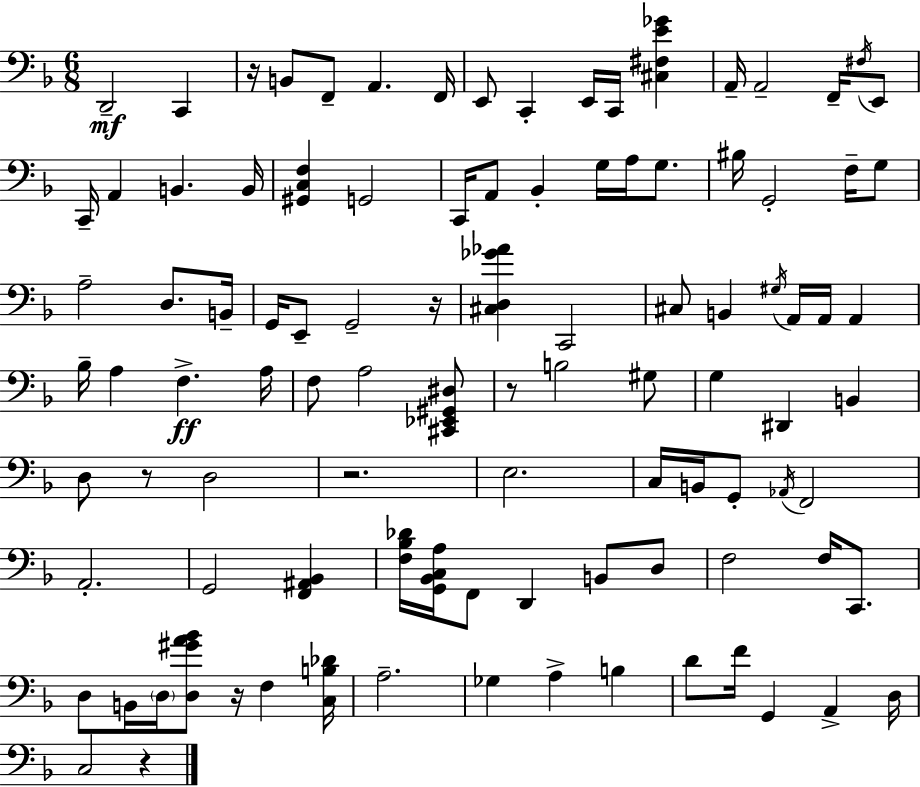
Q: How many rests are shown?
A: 7